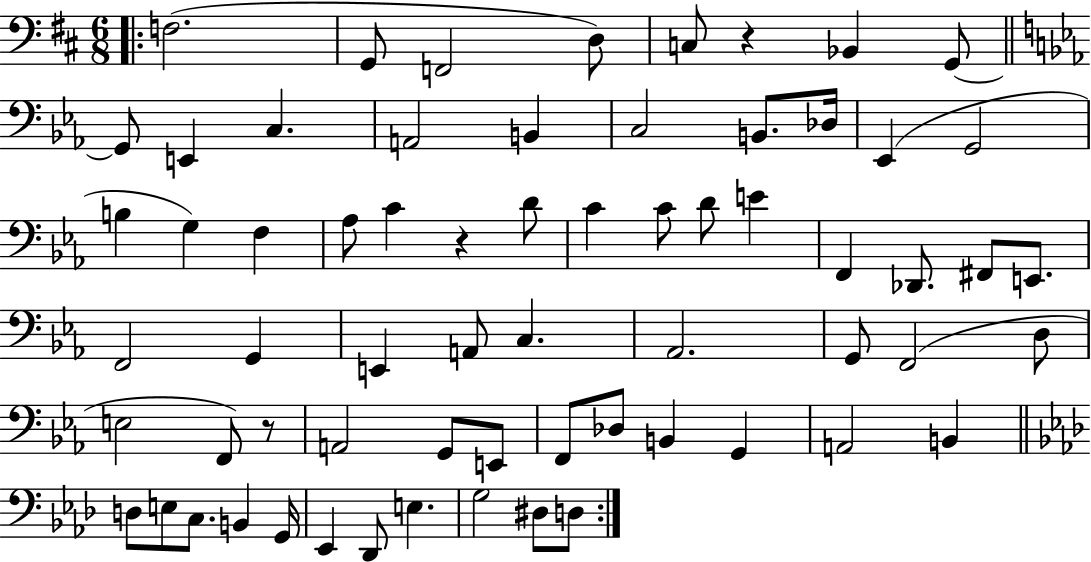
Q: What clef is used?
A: bass